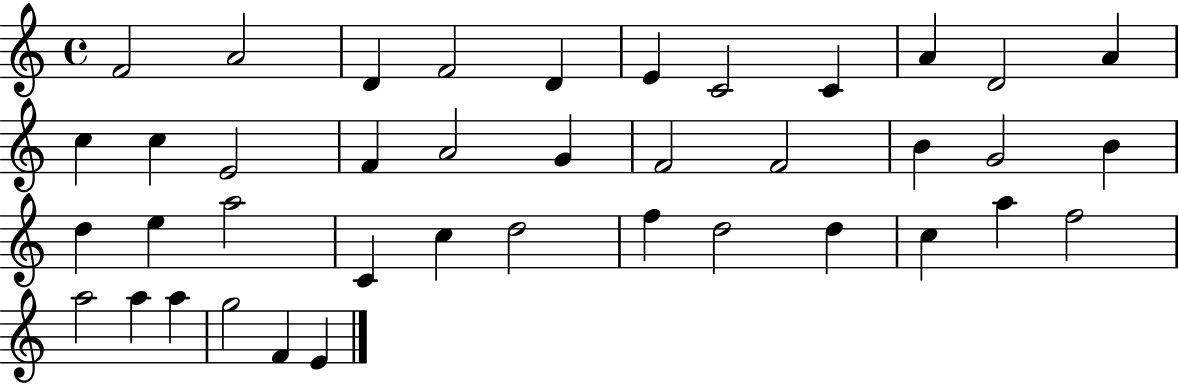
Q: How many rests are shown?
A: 0